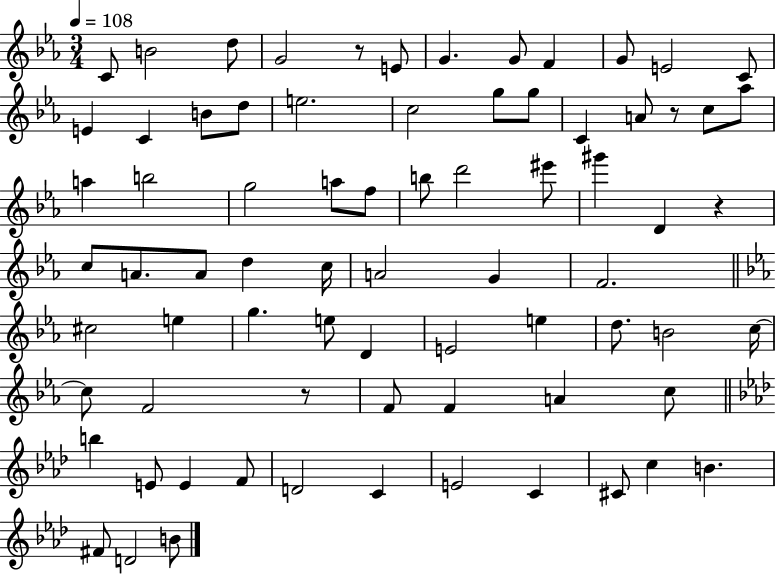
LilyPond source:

{
  \clef treble
  \numericTimeSignature
  \time 3/4
  \key ees \major
  \tempo 4 = 108
  c'8 b'2 d''8 | g'2 r8 e'8 | g'4. g'8 f'4 | g'8 e'2 c'8 | \break e'4 c'4 b'8 d''8 | e''2. | c''2 g''8 g''8 | c'4 a'8 r8 c''8 aes''8 | \break a''4 b''2 | g''2 a''8 f''8 | b''8 d'''2 eis'''8 | gis'''4 d'4 r4 | \break c''8 a'8. a'8 d''4 c''16 | a'2 g'4 | f'2. | \bar "||" \break \key ees \major cis''2 e''4 | g''4. e''8 d'4 | e'2 e''4 | d''8. b'2 c''16~ | \break c''8 f'2 r8 | f'8 f'4 a'4 c''8 | \bar "||" \break \key aes \major b''4 e'8 e'4 f'8 | d'2 c'4 | e'2 c'4 | cis'8 c''4 b'4. | \break fis'8 d'2 b'8 | \bar "|."
}